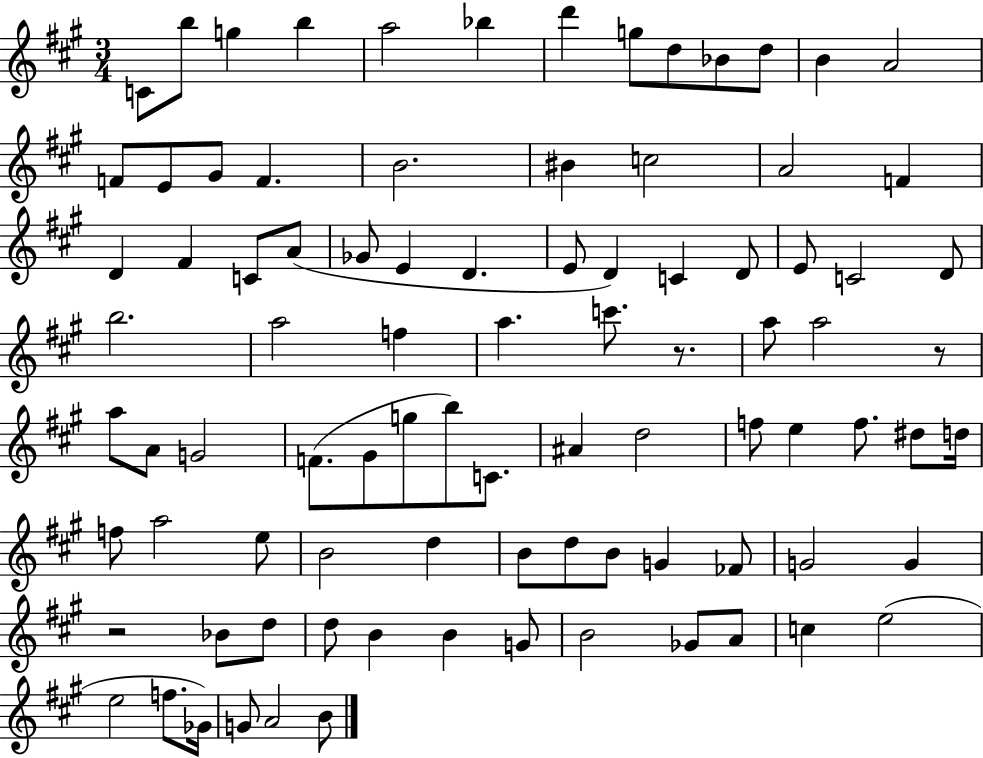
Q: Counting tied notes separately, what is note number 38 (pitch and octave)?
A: A5